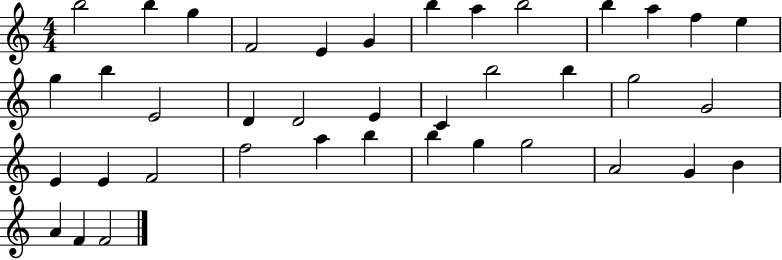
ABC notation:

X:1
T:
M:4/4
L:1/8
K:C
b4 b2 g2 | F4 E2 G2 | b2 a2 b4 | b2 a2 f2 e2 |
g2 b2 E4 | D2 D4 E2 | C2 b4 b2 | g4 G4 |
E2 E2 F4 | f4 a2 b2 | b2 g2 g4 | A4 G2 B2 |
A2 F2 F4 |]